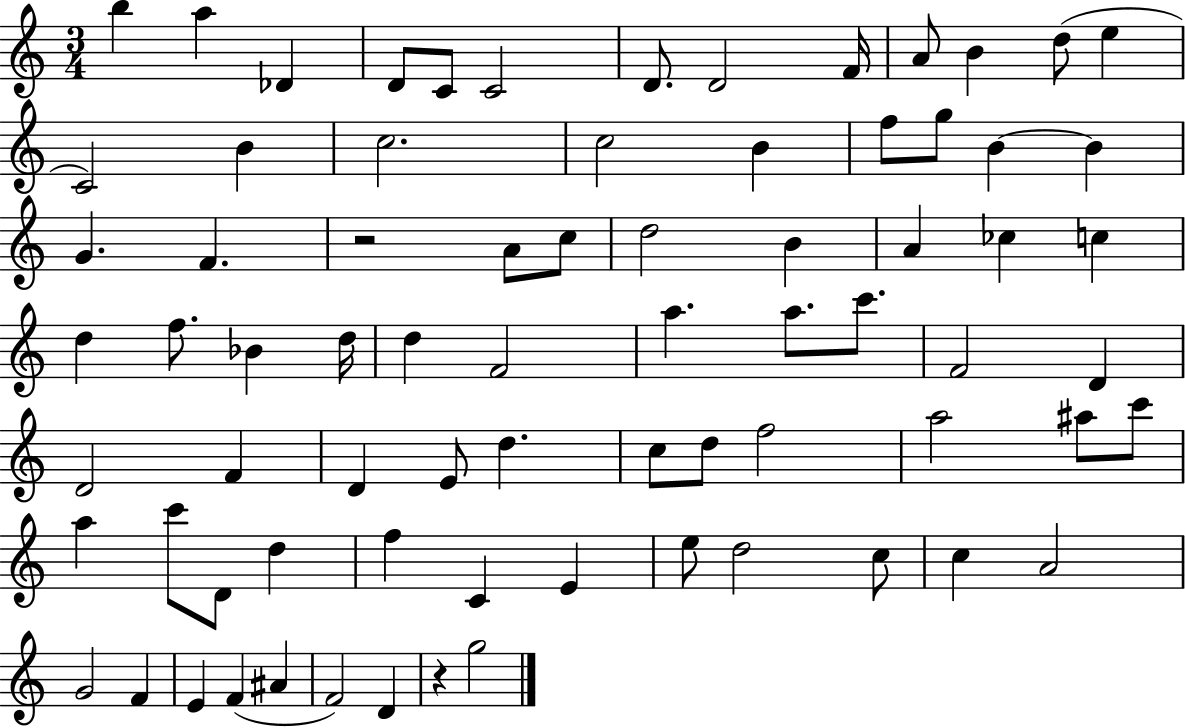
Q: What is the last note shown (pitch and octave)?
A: G5